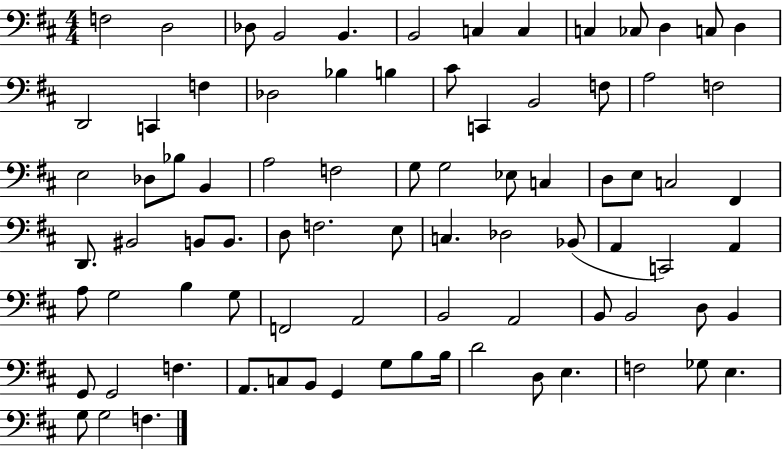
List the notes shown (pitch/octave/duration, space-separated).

F3/h D3/h Db3/e B2/h B2/q. B2/h C3/q C3/q C3/q Cb3/e D3/q C3/e D3/q D2/h C2/q F3/q Db3/h Bb3/q B3/q C#4/e C2/q B2/h F3/e A3/h F3/h E3/h Db3/e Bb3/e B2/q A3/h F3/h G3/e G3/h Eb3/e C3/q D3/e E3/e C3/h F#2/q D2/e. B#2/h B2/e B2/e. D3/e F3/h. E3/e C3/q. Db3/h Bb2/e A2/q C2/h A2/q A3/e G3/h B3/q G3/e F2/h A2/h B2/h A2/h B2/e B2/h D3/e B2/q G2/e G2/h F3/q. A2/e. C3/e B2/e G2/q G3/e B3/e B3/s D4/h D3/e E3/q. F3/h Gb3/e E3/q. G3/e G3/h F3/q.